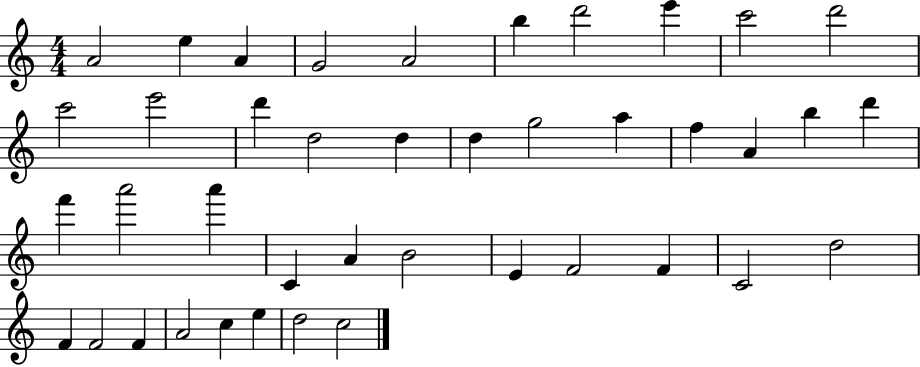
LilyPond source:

{
  \clef treble
  \numericTimeSignature
  \time 4/4
  \key c \major
  a'2 e''4 a'4 | g'2 a'2 | b''4 d'''2 e'''4 | c'''2 d'''2 | \break c'''2 e'''2 | d'''4 d''2 d''4 | d''4 g''2 a''4 | f''4 a'4 b''4 d'''4 | \break f'''4 a'''2 a'''4 | c'4 a'4 b'2 | e'4 f'2 f'4 | c'2 d''2 | \break f'4 f'2 f'4 | a'2 c''4 e''4 | d''2 c''2 | \bar "|."
}